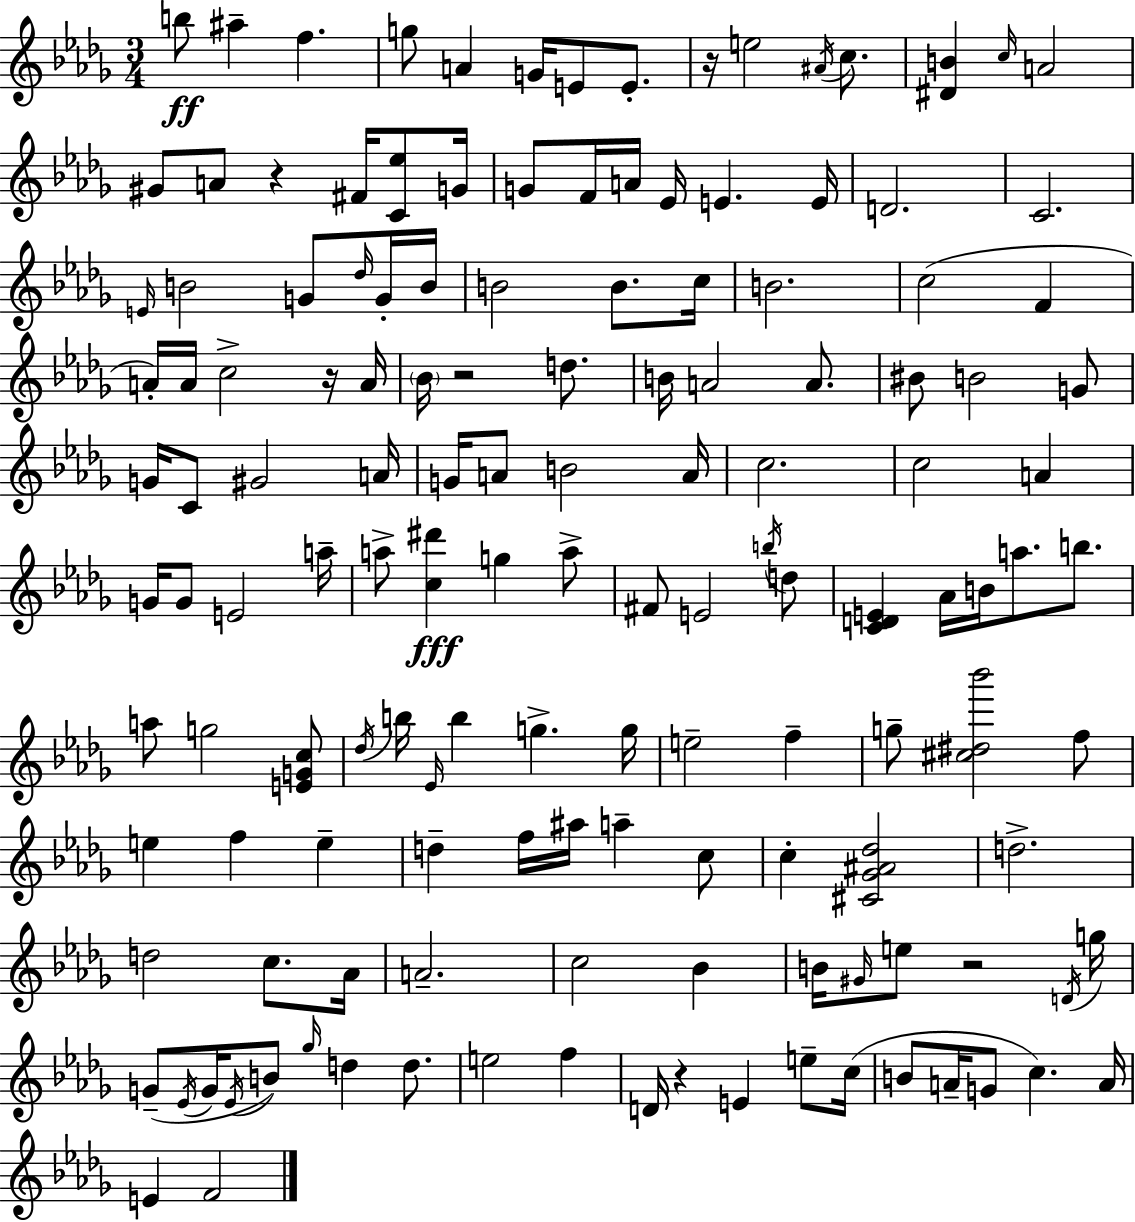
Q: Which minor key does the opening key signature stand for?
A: Bb minor